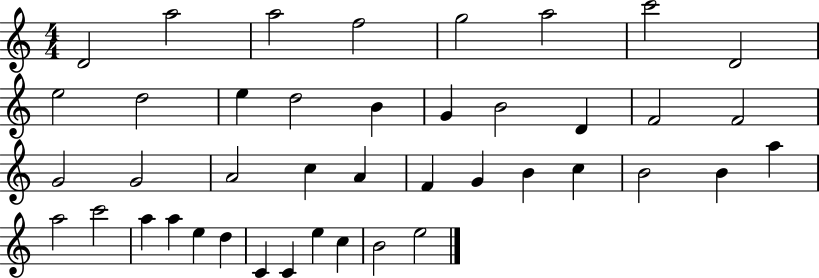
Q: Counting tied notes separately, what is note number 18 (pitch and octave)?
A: F4